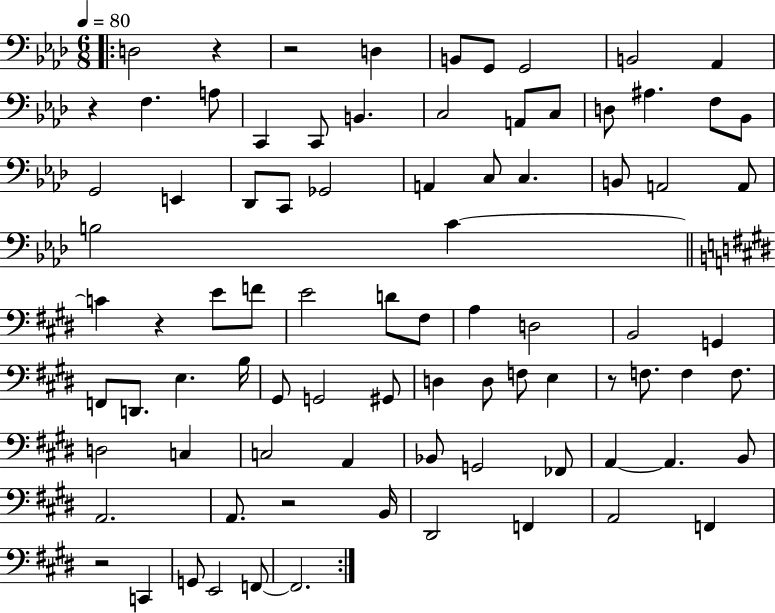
{
  \clef bass
  \numericTimeSignature
  \time 6/8
  \key aes \major
  \tempo 4 = 80
  \repeat volta 2 { \bar ".|:" d2 r4 | r2 d4 | b,8 g,8 g,2 | b,2 aes,4 | \break r4 f4. a8 | c,4 c,8 b,4. | c2 a,8 c8 | d8 ais4. f8 bes,8 | \break g,2 e,4 | des,8 c,8 ges,2 | a,4 c8 c4. | b,8 a,2 a,8 | \break b2 c'4~ | \bar "||" \break \key e \major c'4 r4 e'8 f'8 | e'2 d'8 fis8 | a4 d2 | b,2 g,4 | \break f,8 d,8. e4. b16 | gis,8 g,2 gis,8 | d4 d8 f8 e4 | r8 f8. f4 f8. | \break d2 c4 | c2 a,4 | bes,8 g,2 fes,8 | a,4~ a,4. b,8 | \break a,2. | a,8. r2 b,16 | dis,2 f,4 | a,2 f,4 | \break r2 c,4 | g,8 e,2 f,8~ | f,2. | }
}